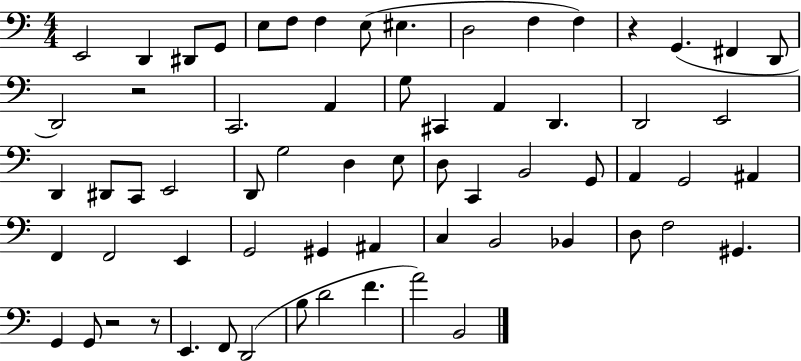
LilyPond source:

{
  \clef bass
  \numericTimeSignature
  \time 4/4
  \key c \major
  e,2 d,4 dis,8 g,8 | e8 f8 f4 e8( eis4. | d2 f4 f4) | r4 g,4.( fis,4 d,8 | \break d,2) r2 | c,2. a,4 | g8 cis,4 a,4 d,4. | d,2 e,2 | \break d,4 dis,8 c,8 e,2 | d,8 g2 d4 e8 | d8 c,4 b,2 g,8 | a,4 g,2 ais,4 | \break f,4 f,2 e,4 | g,2 gis,4 ais,4 | c4 b,2 bes,4 | d8 f2 gis,4. | \break g,4 g,8 r2 r8 | e,4. f,8 d,2( | b8 d'2 f'4. | a'2) b,2 | \break \bar "|."
}